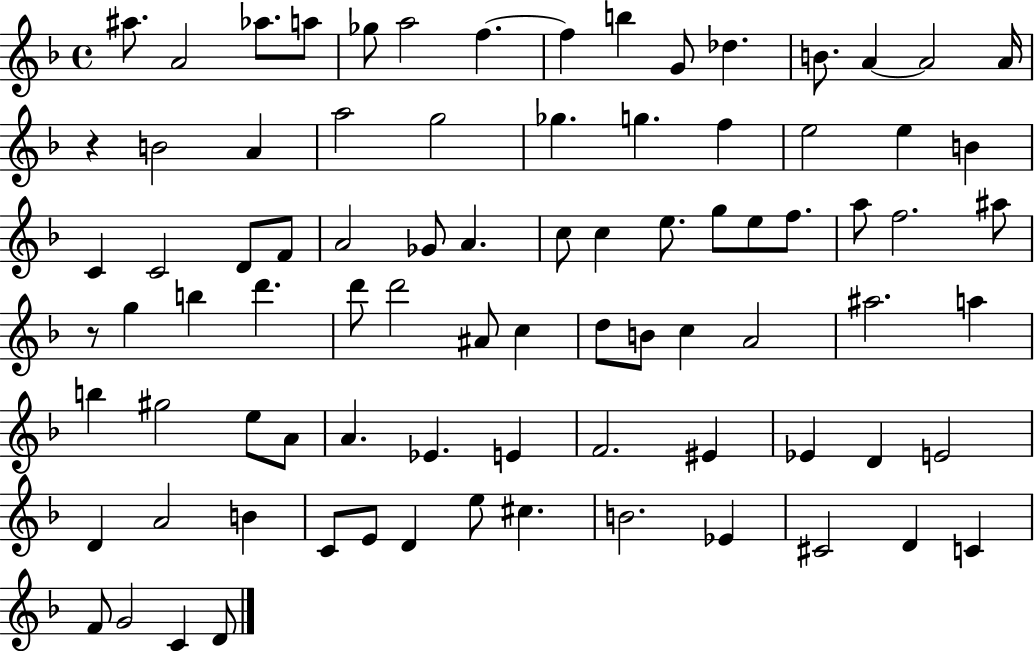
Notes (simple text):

A#5/e. A4/h Ab5/e. A5/e Gb5/e A5/h F5/q. F5/q B5/q G4/e Db5/q. B4/e. A4/q A4/h A4/s R/q B4/h A4/q A5/h G5/h Gb5/q. G5/q. F5/q E5/h E5/q B4/q C4/q C4/h D4/e F4/e A4/h Gb4/e A4/q. C5/e C5/q E5/e. G5/e E5/e F5/e. A5/e F5/h. A#5/e R/e G5/q B5/q D6/q. D6/e D6/h A#4/e C5/q D5/e B4/e C5/q A4/h A#5/h. A5/q B5/q G#5/h E5/e A4/e A4/q. Eb4/q. E4/q F4/h. E#4/q Eb4/q D4/q E4/h D4/q A4/h B4/q C4/e E4/e D4/q E5/e C#5/q. B4/h. Eb4/q C#4/h D4/q C4/q F4/e G4/h C4/q D4/e